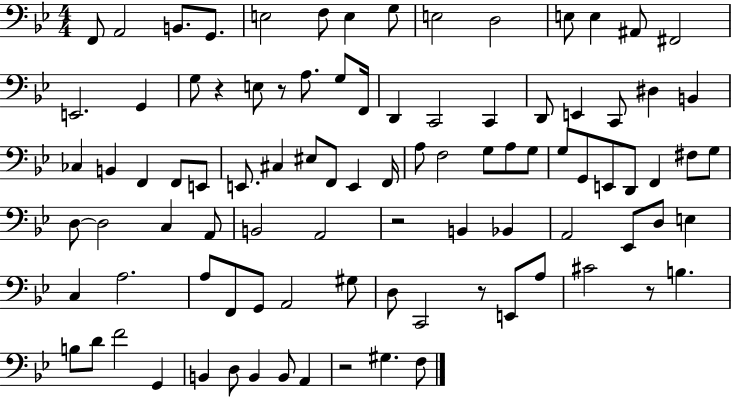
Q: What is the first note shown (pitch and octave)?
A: F2